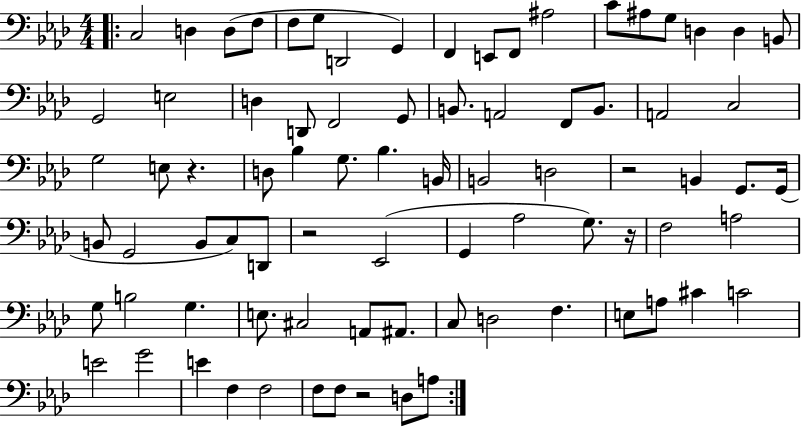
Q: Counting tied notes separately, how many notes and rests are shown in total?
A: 81